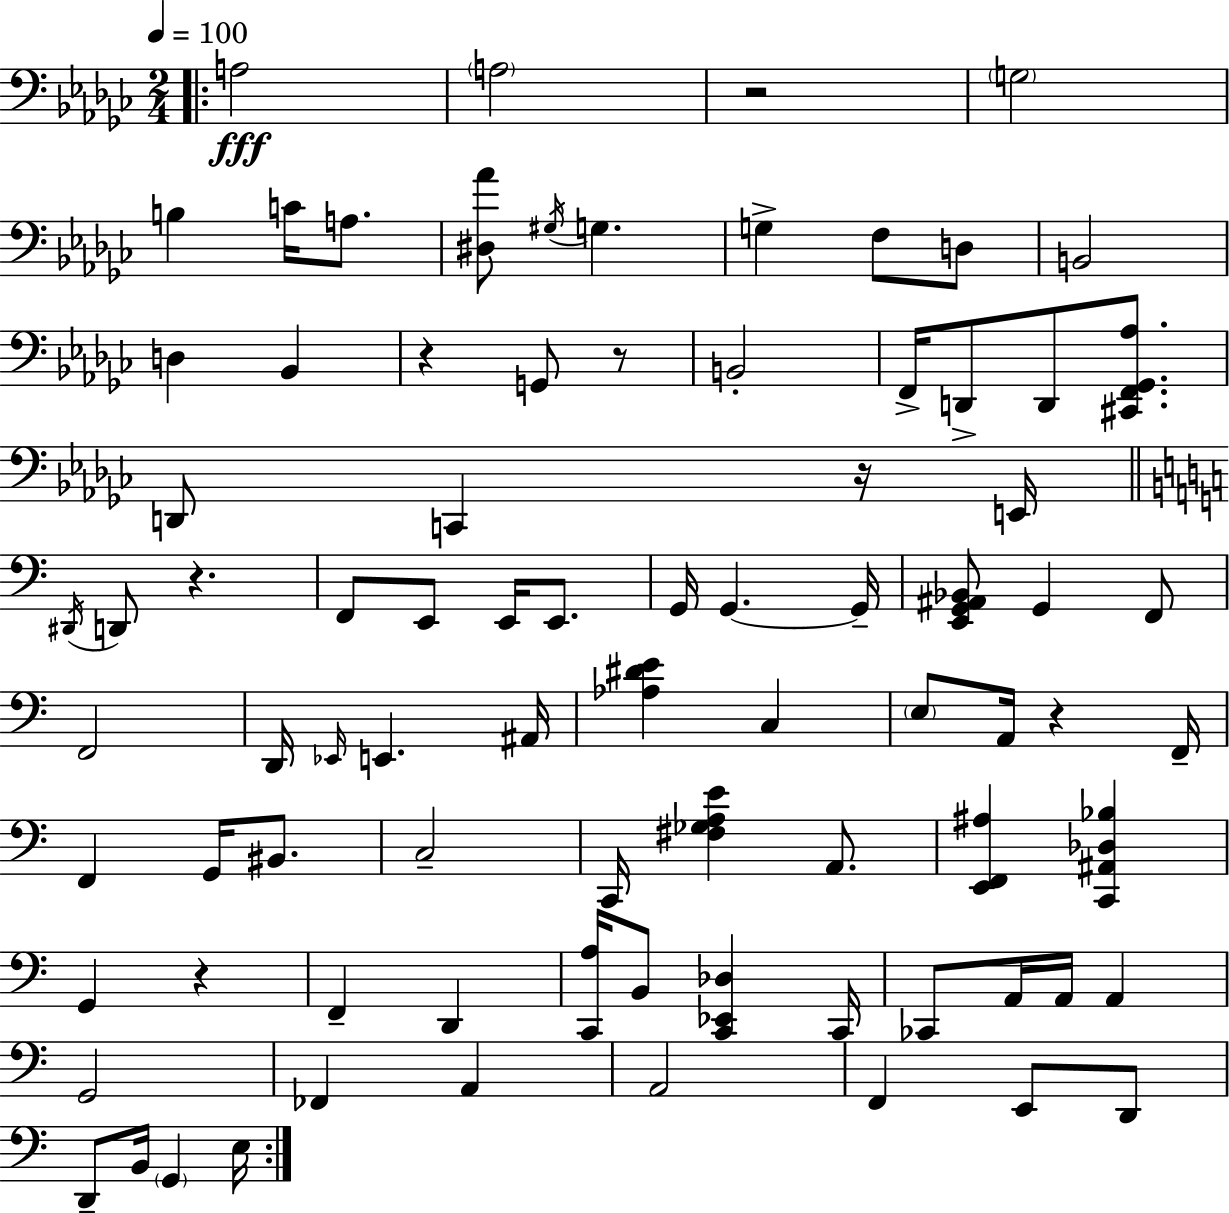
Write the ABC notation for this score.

X:1
T:
M:2/4
L:1/8
Q:1/4=100
K:Ebm clef=bass
|: !fff!=A,4 | =A,4 | z4 | =G,4 |
=B,2 =C/2 =A,3/2 | [^D,A] {/^G,/2} =G,3 | !accent!=G,2 F, =D, | =B,,4 |
=D,2 B,,2 | z2 =G,, z | .=B,,4 | !accent!F,,/2 !accent!=D,, =D,, [^C,,F,,G,,A,]3/2 |
=D,, =C,,2 z/2 =E,,/2 ||
K:C clef=bass
{/^D,,/2} =D,, z3 | F,, E,, E,,/2 E,,3/2 | G,,/2 G,,3- !tenuto!G,,/2 | [E,,G,,^A,,_B,,] G,,2 F,, |
F,,4 | D,,/2 {_E,,/2} =E,,3 ^A,,/2 | [_A,^DE]2 C,2 | E, A,,/2 z2 !tenuto!F,,/2 |
F,,2 G,,/2 ^B,,3/2 | !tenuto!C,4 | C,,/2 [^F,_G,A,E]2 A,,3/2 | [E,,F,,^A,]2 [C,,^A,,_D,_B,]2 |
G,,2 z2 | !tenuto!F,,2 D,,2 | [C,,A,]/2 B,, [C,,_E,,_D,]2 C,,/2 | _C,, A,,/2 A,,/2 A,,2 |
G,,4 | _F,,2 A,,2 | A,,4 | F,,2 E,, D,, |
!tenuto!D,, B,,/2 G,,2 E,/2 :|